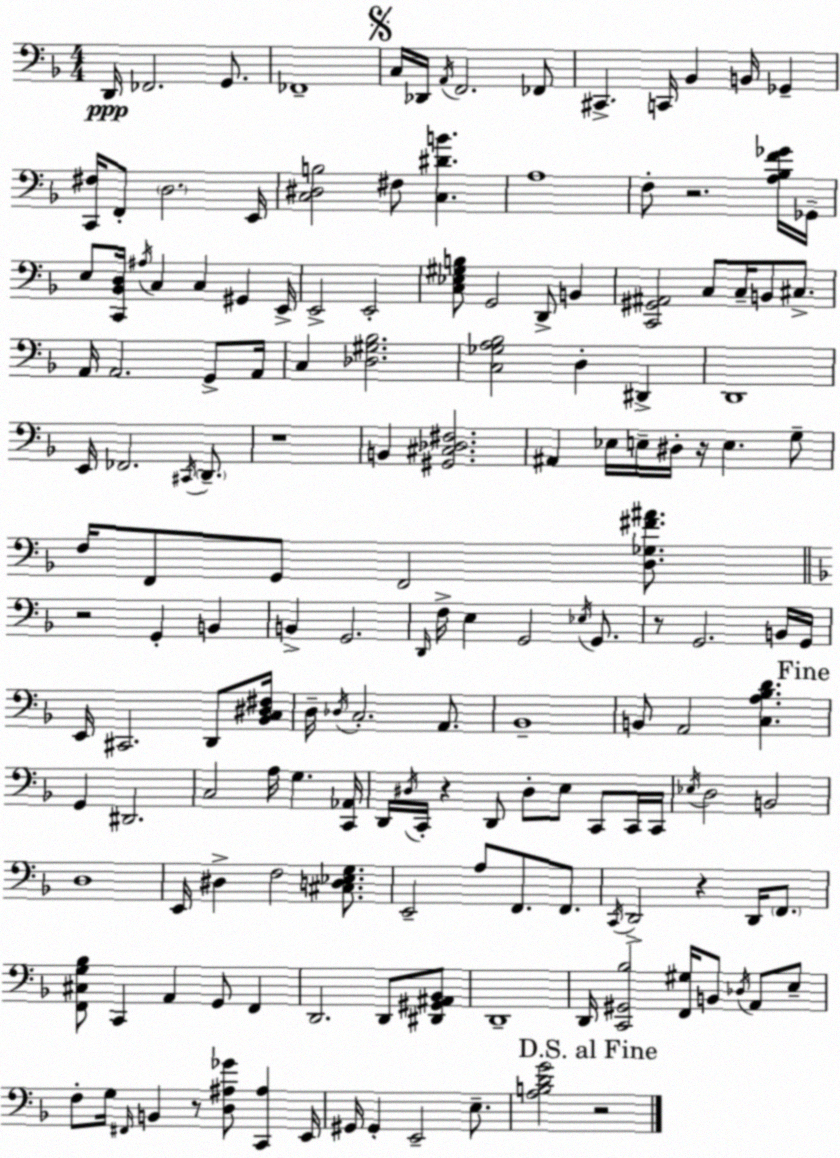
X:1
T:
M:4/4
L:1/8
K:Dm clef=bass
!ppp!D,,/2 _F,,6 G,,3/2 | !tenuto!_F,,8 !segno!| C,/2 _D,,/2 {/A,,/2} F,,6 _F,, | !accent!^C,,3 =C,,/2 B,,2 =B,,/2 !tenuto!_G,,2 |
[C,,^F,]/2 .=F,, D,6 E,,/2 | [C,^D,=B,]4 ^F, [C,^D=B]3 | A,8 | .F, z6 [A,B,F_G]/2 !tenuto!_G,,/2 |
E, [C,,B,,D,]/2 {/^A,/2} C,2 C,2 ^G,,2 !accent!E,,/2 | !accent!E,,4 .E,,4 | [C,_E,^G,=B,] =G,,4 !accent!D,, =B,,2 | [C,,^G,,^A,,]4 C, !tenuto!C,/2 =B,, !accent!^C,3/2 |
A,,/2 A,,6 !accent!G,, A,,/2 | C,2 [_D,^G,B,]6 | [C,_G,A,B,]4 .D,2 !accent!^D,,2 | D,,8 |
E,,/2 _F,,6 {/^C,,/2} !tenuto!D,,3/2 | z8 | =B,,2 [^G,,^C,_D,^F,]6 | ^A,,2 _E,/2 !tenuto!=E,/2 .^D,/2 z/2 =E,3 !tenuto!G, |
F,/2 F,, G,, F,,4 [D,_G,^F^A]3/2 ||
K:Dm clef=bass
z4 .G,,2 =B,,2 | !accent!=B,,2 G,,6 | {D,,/2} !accent!F,/2 E,2 G,,4 {/_E,/2} G,,3/2 | z G,,6 =B,,/2 G,,/2 |
E,,/2 ^C,,6 D,, [B,,=C,^D,^F,]/2 | !tenuto!D,/2 {/_D,/2} .C,6 A,,3/2 | !tenuto!B,,8 | =B,, A,,4 [C,A,_B,D]3 "^Fine"|
G,,2 ^D,,6 | C,4 A,/2 G,3 [C,,_A,,]/2 | D,,/2 {/^D,/2} .C,,/2 z2 =D,, .^D, E, C,, C,,/2 C,,/2 | {/_E,/2} D,4 =B,,4 |
D,8 | E,,/2 !accent!^D,2 F,4 [^C,=D,_E,G,]3/2 | !tenuto!E,,4 A, F,,3/2 F,,3/2 | {/C,,/2} !accent!D,,4 z2 D,,/2 F,,3/2 |
[F,,^C,G,B,] =C,,2 A,,2 G,, F,,2 | D,,6 D,, [^D,,^G,,^A,,B,,] | !tenuto!D,,8 | D,,/2 [C,,^G,,B,]4 [F,,^G,]/2 =B,, {/_D,/2} A,, !tenuto!E, |
.F, G,/2 {^F,,/2} =B,,2 z [D,^A,_G] [C,,^A,]2 E,,/2 | ^G,,/2 .^G,,2 !tenuto!E,,4 !tenuto!E,3/2 | [A,=B,DG]4 z4 "^D.S. al Fine"|]